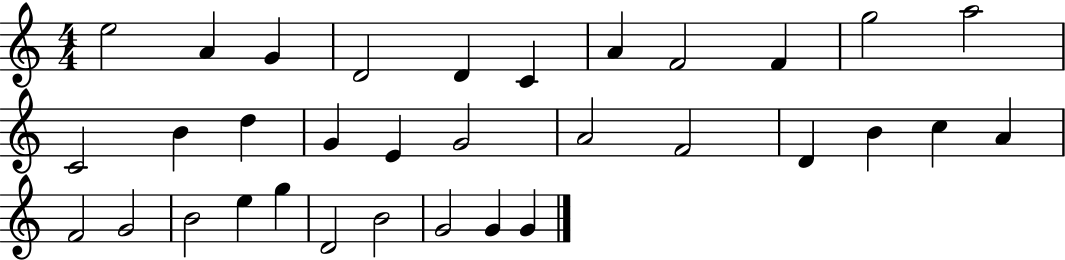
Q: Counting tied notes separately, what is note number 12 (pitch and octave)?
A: C4